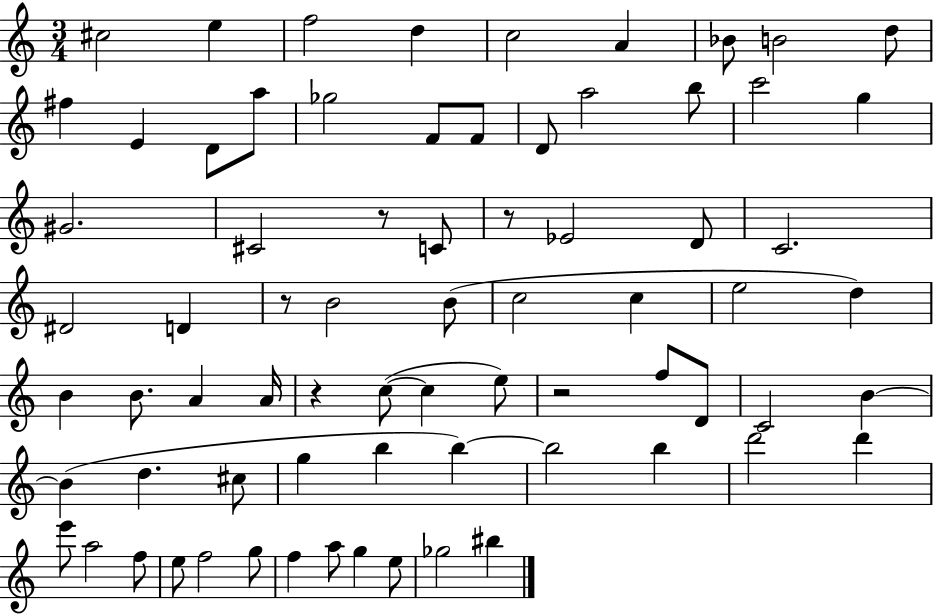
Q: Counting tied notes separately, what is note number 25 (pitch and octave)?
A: Eb4